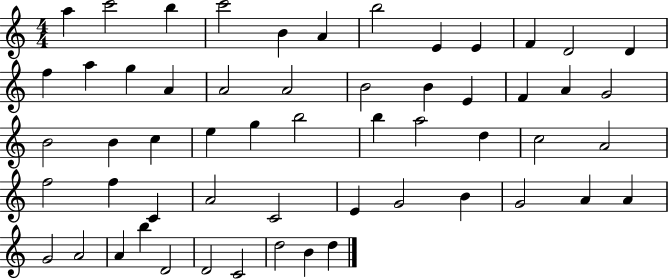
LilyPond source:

{
  \clef treble
  \numericTimeSignature
  \time 4/4
  \key c \major
  a''4 c'''2 b''4 | c'''2 b'4 a'4 | b''2 e'4 e'4 | f'4 d'2 d'4 | \break f''4 a''4 g''4 a'4 | a'2 a'2 | b'2 b'4 e'4 | f'4 a'4 g'2 | \break b'2 b'4 c''4 | e''4 g''4 b''2 | b''4 a''2 d''4 | c''2 a'2 | \break f''2 f''4 c'4 | a'2 c'2 | e'4 g'2 b'4 | g'2 a'4 a'4 | \break g'2 a'2 | a'4 b''4 d'2 | d'2 c'2 | d''2 b'4 d''4 | \break \bar "|."
}